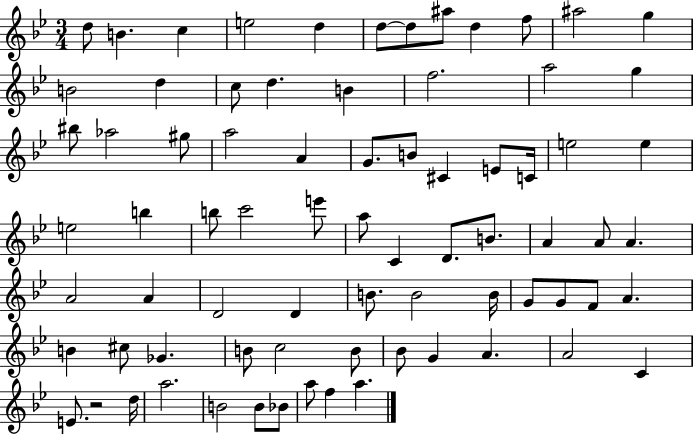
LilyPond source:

{
  \clef treble
  \numericTimeSignature
  \time 3/4
  \key bes \major
  d''8 b'4. c''4 | e''2 d''4 | d''8~ d''8 ais''8 d''4 f''8 | ais''2 g''4 | \break b'2 d''4 | c''8 d''4. b'4 | f''2. | a''2 g''4 | \break bis''8 aes''2 gis''8 | a''2 a'4 | g'8. b'8 cis'4 e'8 c'16 | e''2 e''4 | \break e''2 b''4 | b''8 c'''2 e'''8 | a''8 c'4 d'8. b'8. | a'4 a'8 a'4. | \break a'2 a'4 | d'2 d'4 | b'8. b'2 b'16 | g'8 g'8 f'8 a'4. | \break b'4 cis''8 ges'4. | b'8 c''2 b'8 | bes'8 g'4 a'4. | a'2 c'4 | \break e'8. r2 d''16 | a''2. | b'2 b'8 bes'8 | a''8 f''4 a''4. | \break \bar "|."
}